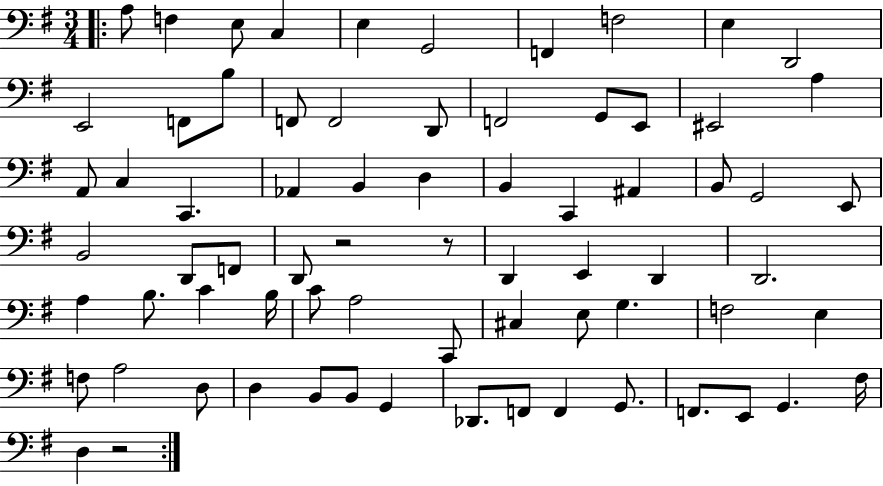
A3/e F3/q E3/e C3/q E3/q G2/h F2/q F3/h E3/q D2/h E2/h F2/e B3/e F2/e F2/h D2/e F2/h G2/e E2/e E#2/h A3/q A2/e C3/q C2/q. Ab2/q B2/q D3/q B2/q C2/q A#2/q B2/e G2/h E2/e B2/h D2/e F2/e D2/e R/h R/e D2/q E2/q D2/q D2/h. A3/q B3/e. C4/q B3/s C4/e A3/h C2/e C#3/q E3/e G3/q. F3/h E3/q F3/e A3/h D3/e D3/q B2/e B2/e G2/q Db2/e. F2/e F2/q G2/e. F2/e. E2/e G2/q. F#3/s D3/q R/h